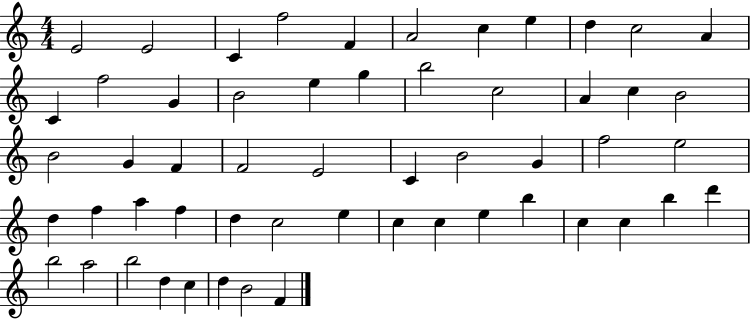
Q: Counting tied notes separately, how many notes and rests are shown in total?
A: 55